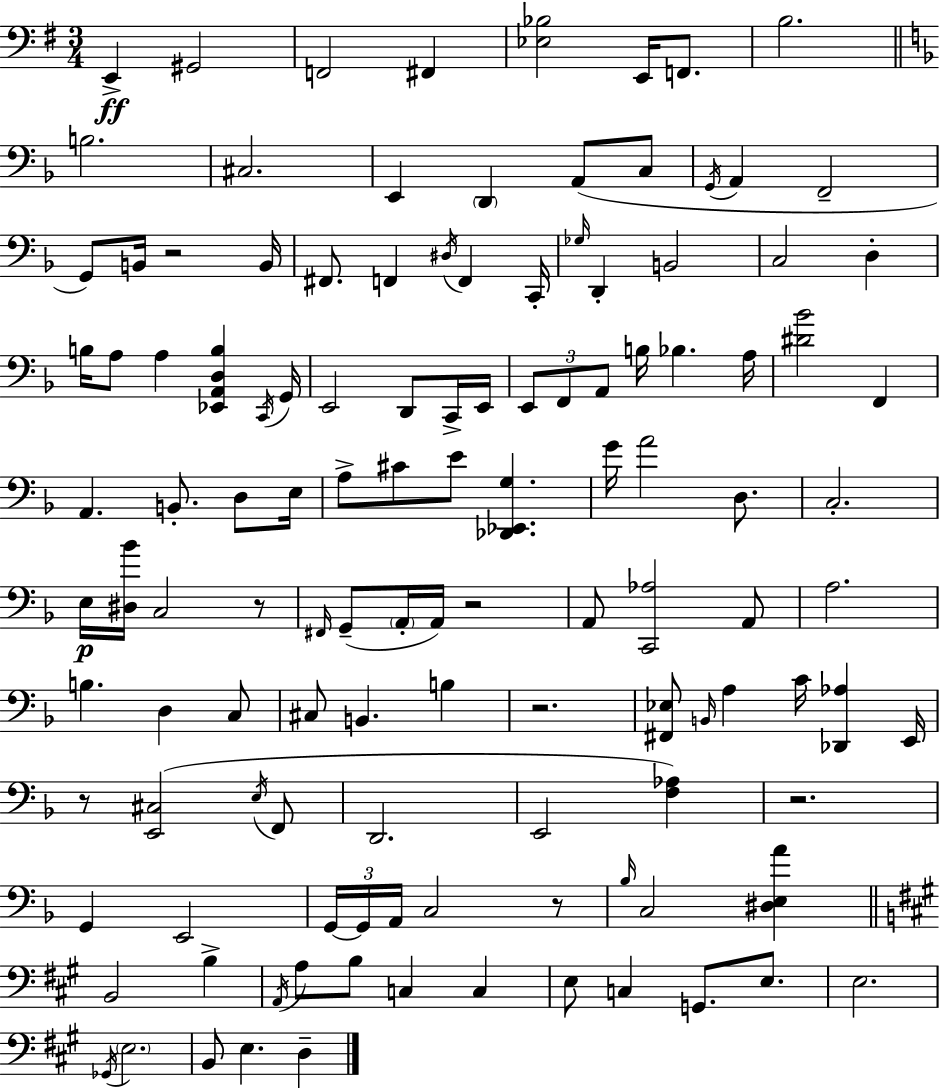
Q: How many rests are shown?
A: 7